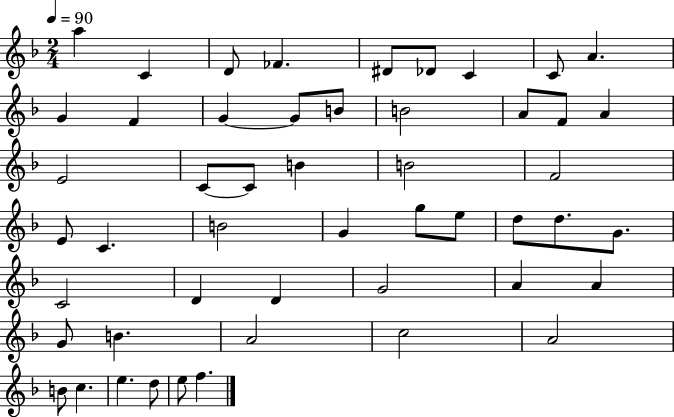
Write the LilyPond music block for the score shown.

{
  \clef treble
  \numericTimeSignature
  \time 2/4
  \key f \major
  \tempo 4 = 90
  a''4 c'4 | d'8 fes'4. | dis'8 des'8 c'4 | c'8 a'4. | \break g'4 f'4 | g'4~ g'8 b'8 | b'2 | a'8 f'8 a'4 | \break e'2 | c'8~ c'8 b'4 | b'2 | f'2 | \break e'8 c'4. | b'2 | g'4 g''8 e''8 | d''8 d''8. g'8. | \break c'2 | d'4 d'4 | g'2 | a'4 a'4 | \break g'8 b'4. | a'2 | c''2 | a'2 | \break b'8 c''4. | e''4. d''8 | e''8 f''4. | \bar "|."
}